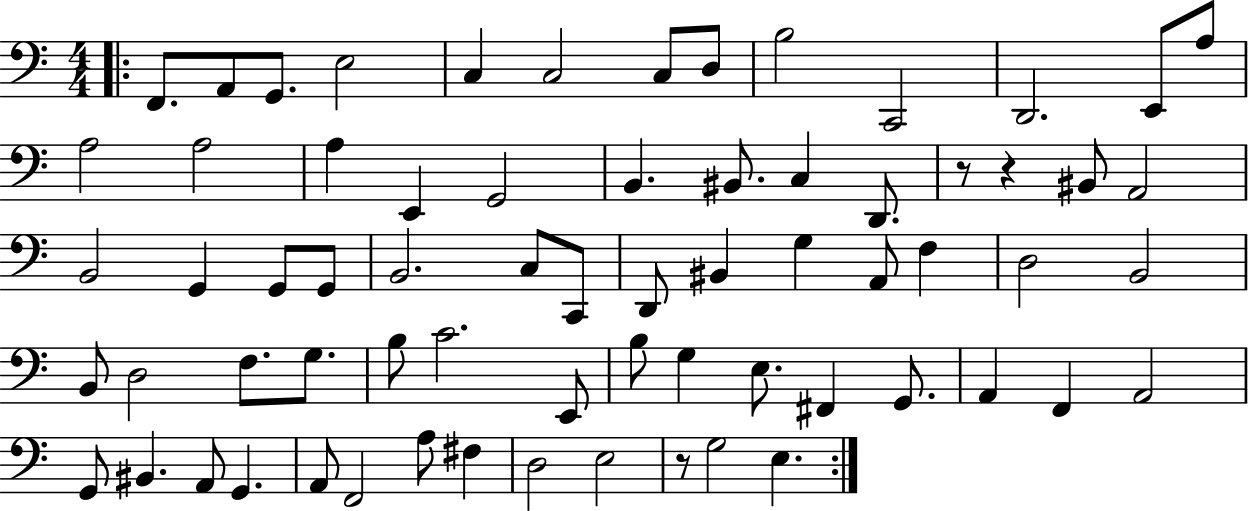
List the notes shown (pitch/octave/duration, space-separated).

F2/e. A2/e G2/e. E3/h C3/q C3/h C3/e D3/e B3/h C2/h D2/h. E2/e A3/e A3/h A3/h A3/q E2/q G2/h B2/q. B#2/e. C3/q D2/e. R/e R/q B#2/e A2/h B2/h G2/q G2/e G2/e B2/h. C3/e C2/e D2/e B#2/q G3/q A2/e F3/q D3/h B2/h B2/e D3/h F3/e. G3/e. B3/e C4/h. E2/e B3/e G3/q E3/e. F#2/q G2/e. A2/q F2/q A2/h G2/e B#2/q. A2/e G2/q. A2/e F2/h A3/e F#3/q D3/h E3/h R/e G3/h E3/q.